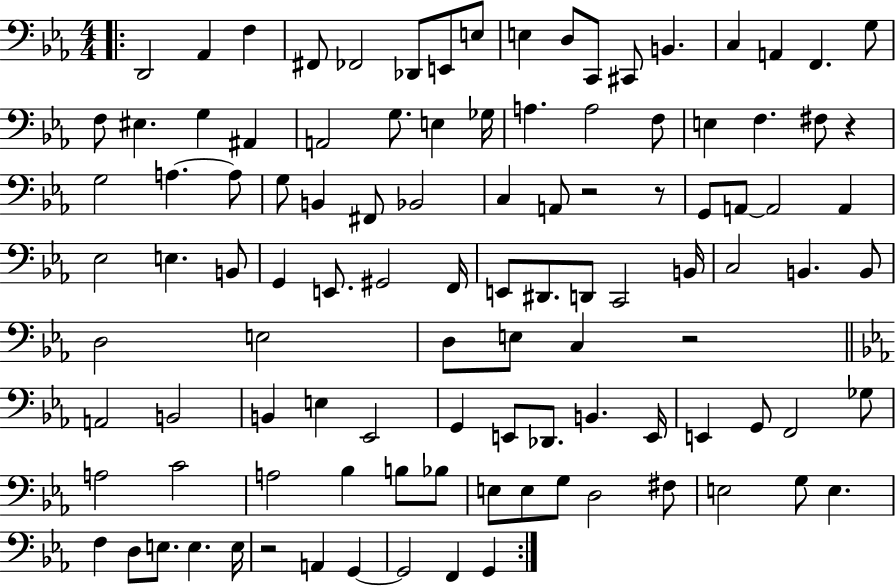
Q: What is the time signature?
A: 4/4